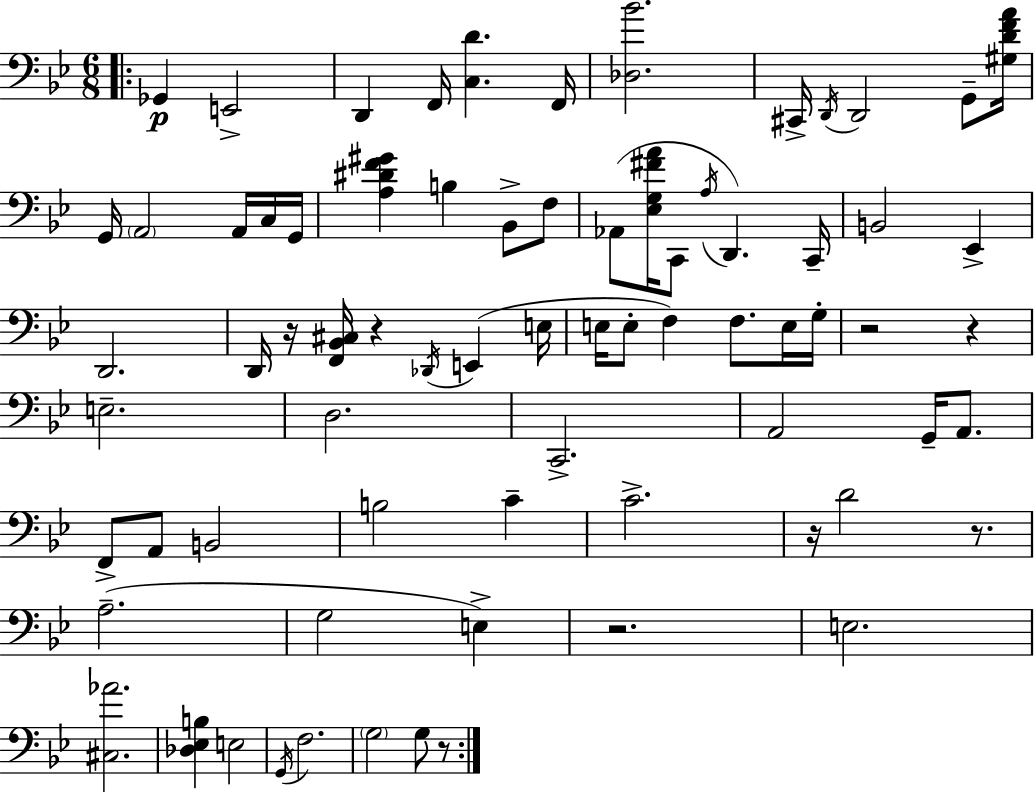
Gb2/q E2/h D2/q F2/s [C3,D4]/q. F2/s [Db3,Bb4]/h. C#2/s {D2/s} D2/h G2/e [G#3,D4,F4,A4]/s G2/s A2/h A2/s C3/s G2/s [A3,D#4,F4,G#4]/q B3/q Bb2/e F3/e Ab2/e [Eb3,G3,F#4,A4]/s C2/e {A3/s} D2/q. C2/s B2/h Eb2/q D2/h. D2/s R/s [F2,Bb2,C#3]/s R/q {Db2/s} E2/q E3/s E3/s E3/e F3/q F3/e. E3/s G3/s R/h R/q E3/h. D3/h. C2/h. A2/h G2/s A2/e. F2/e A2/e B2/h B3/h C4/q C4/h. R/s D4/h R/e. A3/h. G3/h E3/q R/h. E3/h. [C#3,Ab4]/h. [Db3,Eb3,B3]/q E3/h {G2/s} F3/h. G3/h G3/e R/e